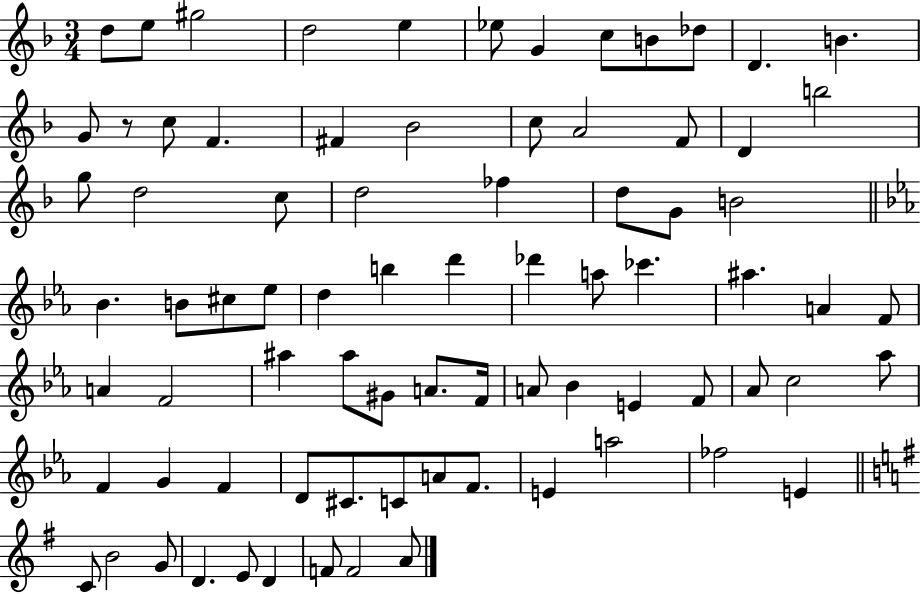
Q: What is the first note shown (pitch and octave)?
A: D5